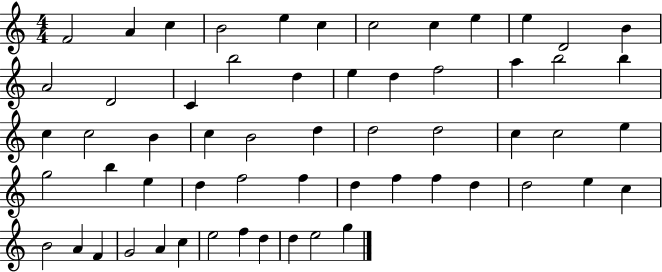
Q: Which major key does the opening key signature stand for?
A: C major